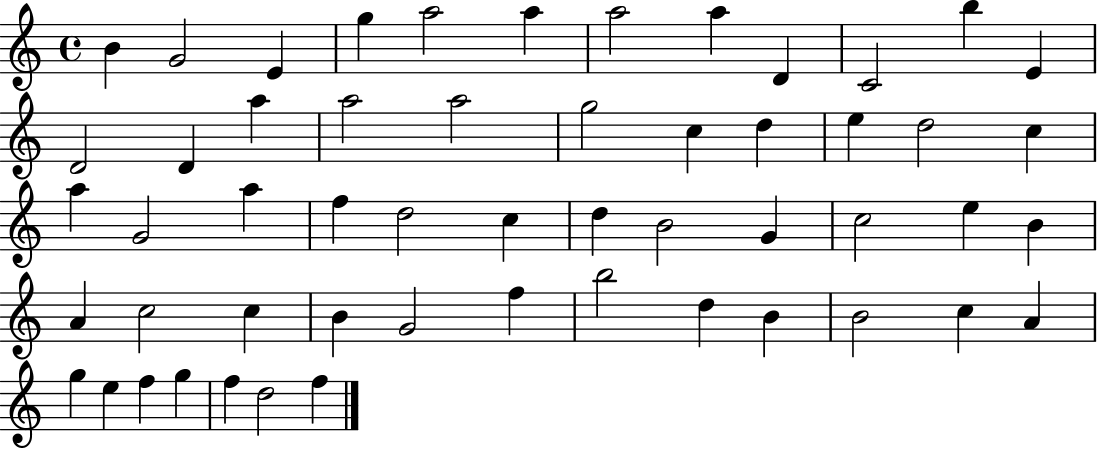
{
  \clef treble
  \time 4/4
  \defaultTimeSignature
  \key c \major
  b'4 g'2 e'4 | g''4 a''2 a''4 | a''2 a''4 d'4 | c'2 b''4 e'4 | \break d'2 d'4 a''4 | a''2 a''2 | g''2 c''4 d''4 | e''4 d''2 c''4 | \break a''4 g'2 a''4 | f''4 d''2 c''4 | d''4 b'2 g'4 | c''2 e''4 b'4 | \break a'4 c''2 c''4 | b'4 g'2 f''4 | b''2 d''4 b'4 | b'2 c''4 a'4 | \break g''4 e''4 f''4 g''4 | f''4 d''2 f''4 | \bar "|."
}